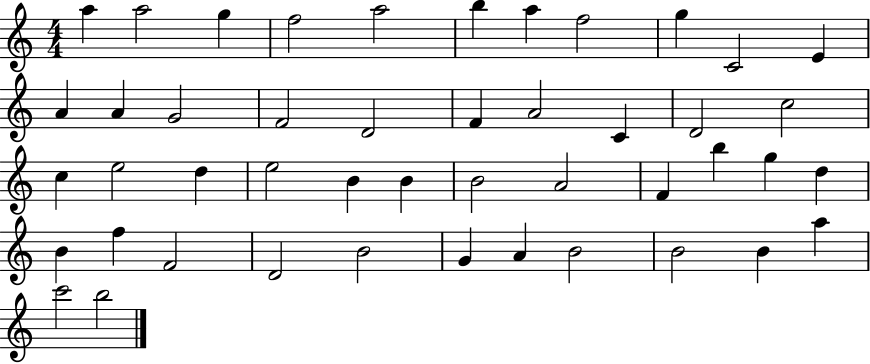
{
  \clef treble
  \numericTimeSignature
  \time 4/4
  \key c \major
  a''4 a''2 g''4 | f''2 a''2 | b''4 a''4 f''2 | g''4 c'2 e'4 | \break a'4 a'4 g'2 | f'2 d'2 | f'4 a'2 c'4 | d'2 c''2 | \break c''4 e''2 d''4 | e''2 b'4 b'4 | b'2 a'2 | f'4 b''4 g''4 d''4 | \break b'4 f''4 f'2 | d'2 b'2 | g'4 a'4 b'2 | b'2 b'4 a''4 | \break c'''2 b''2 | \bar "|."
}